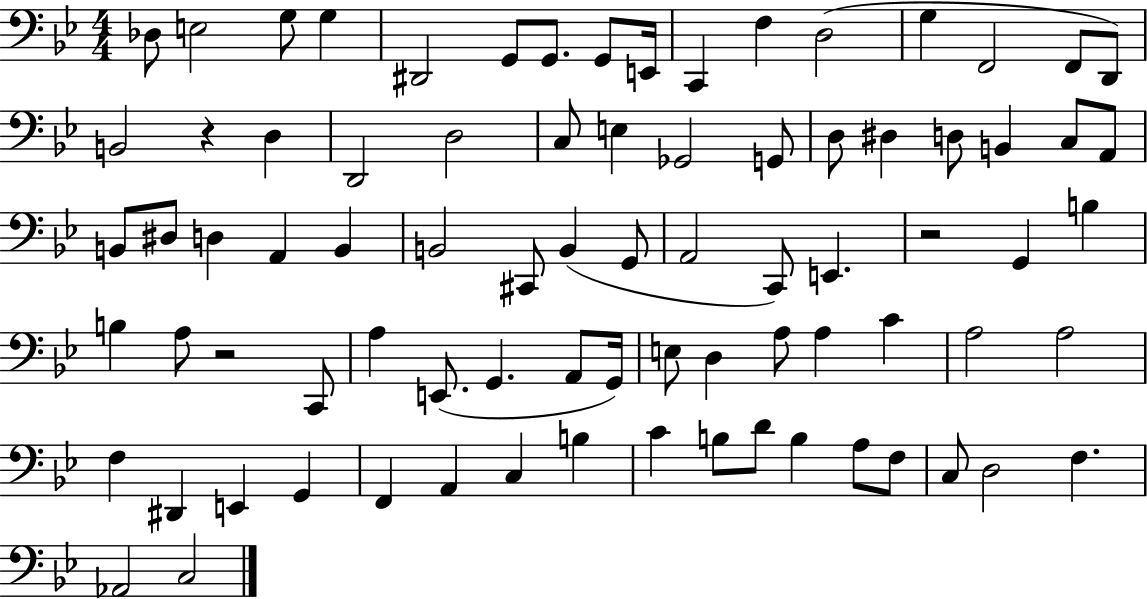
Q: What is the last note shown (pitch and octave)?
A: C3